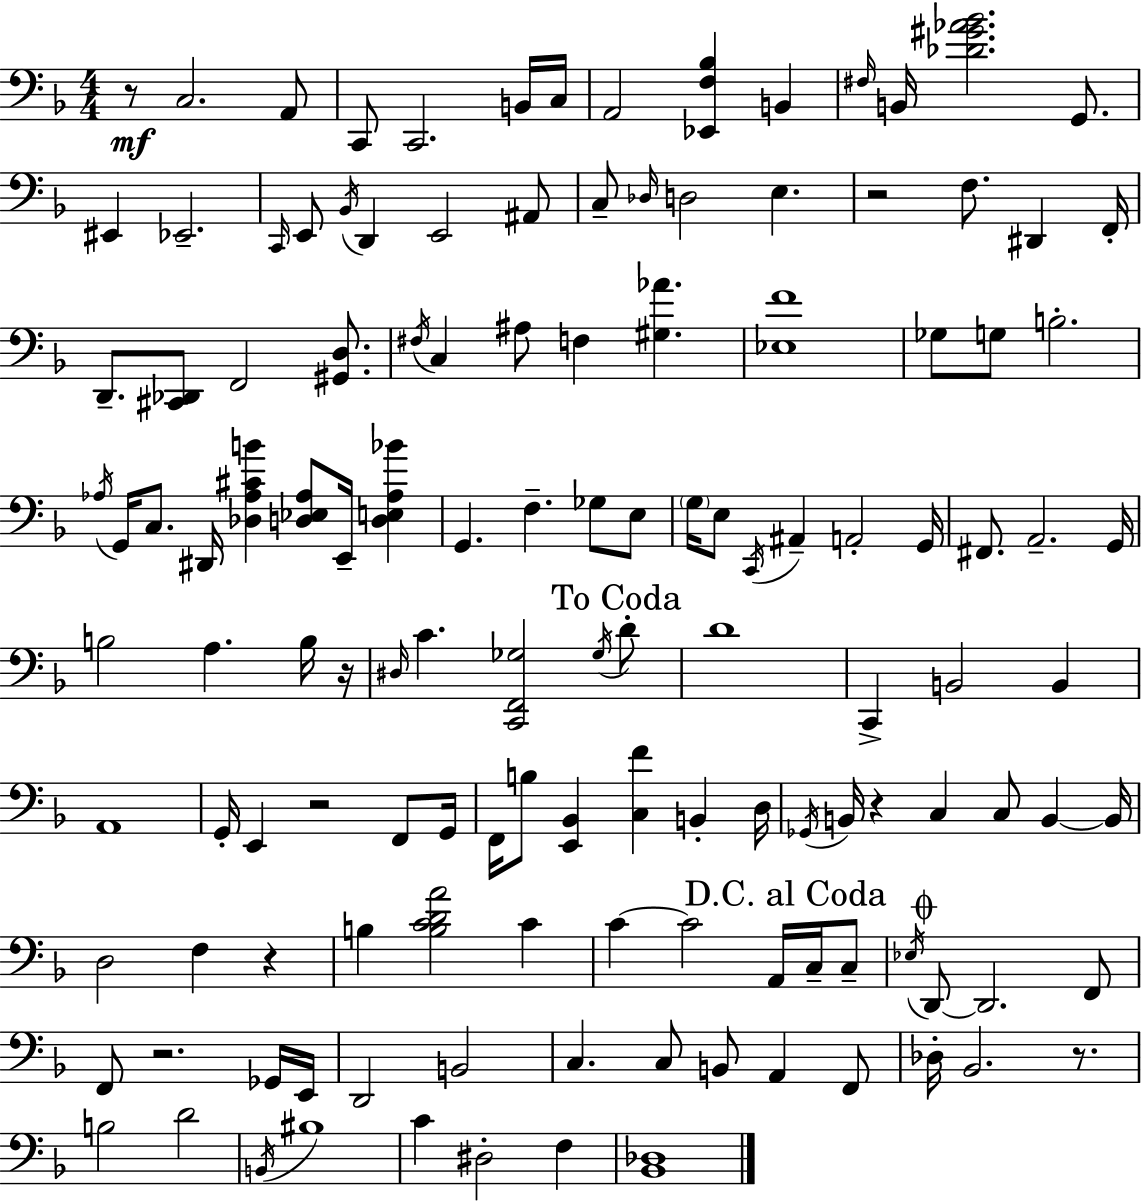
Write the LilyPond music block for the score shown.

{
  \clef bass
  \numericTimeSignature
  \time 4/4
  \key f \major
  r8\mf c2. a,8 | c,8 c,2. b,16 c16 | a,2 <ees, f bes>4 b,4 | \grace { fis16 } b,16 <des' gis' aes' bes'>2. g,8. | \break eis,4 ees,2.-- | \grace { c,16 } e,8 \acciaccatura { bes,16 } d,4 e,2 ais,8 | c8-- \grace { des16 } d2 e4. | r2 f8. dis,4 f,16-. | \break d,8.-- <cis, des,>8 f,2 <gis, d>8. | \acciaccatura { fis16 } c4 ais8 f4 <gis aes'>4. | <ees f'>1 | ges8 g8 b2.-. | \break \acciaccatura { aes16 } g,16 c8. dis,16 <des aes cis' b'>4 <d ees aes>8 e,16-- <d e aes bes'>4 | g,4. f4.-- ges8 e8 | \parenthesize g16 e8 \acciaccatura { c,16 } ais,4-- a,2-. g,16 | fis,8. a,2.-- g,16 | \break b2 a4. b16 r16 | \grace { dis16 } c'4. <c, f, ges>2 \acciaccatura { ges16 } d'8-. | \once \override Score.RehearsalMark.break-visibility = #begin-of-line-invisible \once \override Score.RehearsalMark.self-alignment-X = #RIGHT \mark "To Coda" d'1 | c,4-> b,2 b,4 | \break a,1 | g,16-. e,4 r2 f,8 g,16 | f,16 b8 <e, bes,>4 <c f'>4 b,4-. d16 | \acciaccatura { ges,16 } b,16 r4 c4 c8 b,4~ b,16 | \break d2 f4 r4 | b4 <b c' d' a'>2 c'4 | c'4~ c'2 a,16 c16-- c8-- | \once \override Score.RehearsalMark.break-visibility = #begin-of-line-invisible \once \override Score.RehearsalMark.self-alignment-X = #RIGHT \mark "D.C. al Coda" \acciaccatura { ees16 } <>^\markup { \musicglyph "scripts.coda" } d,8~ d,2. f,8 | \break f,8 r2. ges,16 e,16 | d,2 b,2 | c4. c8 b,8 a,4 f,8 | des16-. bes,2. r8. | \break b2 d'2 | \acciaccatura { b,16 } bis1 | c'4 dis2-. f4 | <bes, des>1 | \break \bar "|."
}